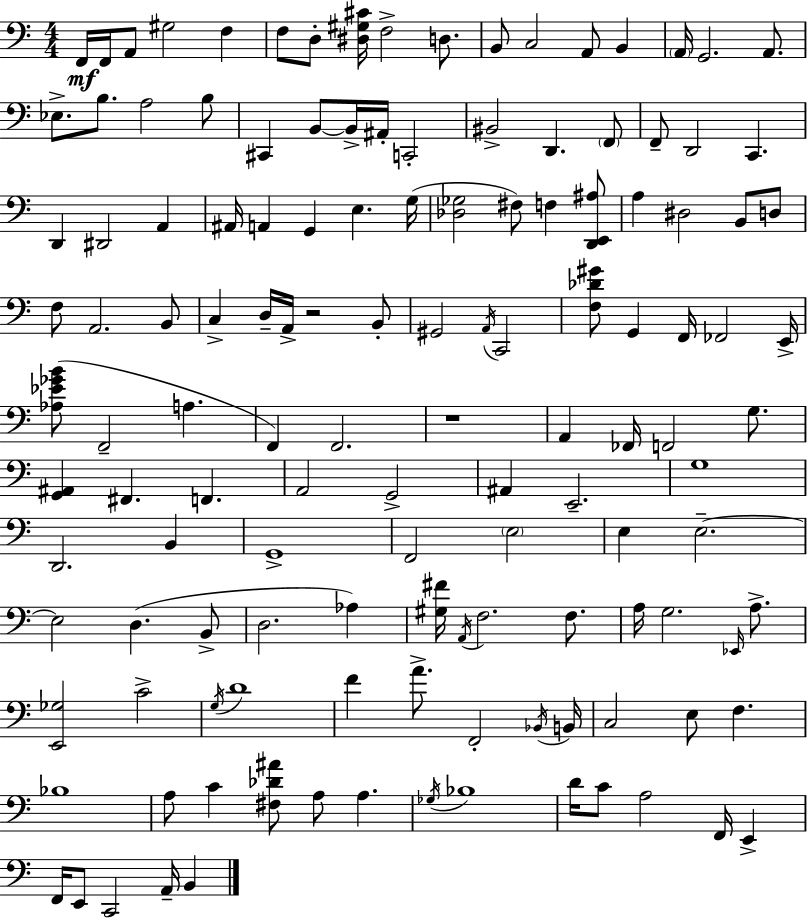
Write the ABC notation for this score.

X:1
T:
M:4/4
L:1/8
K:C clef=bass
!mf!F,,/2 F,,/2 A,, ^G,4 F,2 | F, .D, [^D,^G,^C]/2 !accent!F,4 =D,3/2 | B,, C,4 A,, B,,2 | A,,/2 G,,6 A,,3/2 |
!accent!_E,3/2 B,3/2 A,4 B, | ^C,,2 B,,- !accent!B,,/2 .^A,,/2 .=C,,4 | !accent!^B,,4 D,,3 F,, | !tenuto!F,, D,,4 C,,3 |
D,,2 ^D,,4 A,,2 | ^A,,/2 =A,,2 G,,2 E,3 (G,/2 | [_D,_G,]4 ^F,) =F,2 [=D,,E,,^A,] | A,2 ^D,4 B,, =D, |
F, A,,6 B,, | !accent!C,2 !tenuto!D,/2 !accent!A,,/2 z4 .B,, | ^G,,4 {/A,,/2} C,,4 | [F,_D^G] =G,,2 F,,/2 _F,,4 !accent!E,,/2 |
([_A,_E_GB] !tenuto!F,,4 =A,3 | F,,2) F,,6 | z8 | A,,2 _F,,/2 =F,,4 G,3/2 |
[G,,^A,,]2 ^F,,3 =F,,3 | A,,4 !accent!G,,4 | ^A,,2 !tenuto!E,,6 | G,8 |
D,,6 B,,2 | !accent!G,,8 | F,,4 E,4 | E,2 !tenuto!E,6- |
E,4 (D,3 !accent!B,, | D,6 _A,2) | [^G,^F]/2 {/A,,/2} =F,6 =F,3/2 | A,/2 G,6 {_E,,/2} !accent!A,3/2 |
[E,,_G,]4 !accent!C4 | {/G,/2} D8 | F2 !accent!A3/2 .F,,4 {/_B,,/2} =B,,/2 | C,4 E, F,3 |
_B,8 | A, C2 [^F,_D^A] =A, =A,3 | {/_G,/2} _B,8 | D/2 C A,4 F,,/2 !accent!E,,2 |
F,,/2 E,, C,,4 !tenuto!A,,/2 B,,2 |]